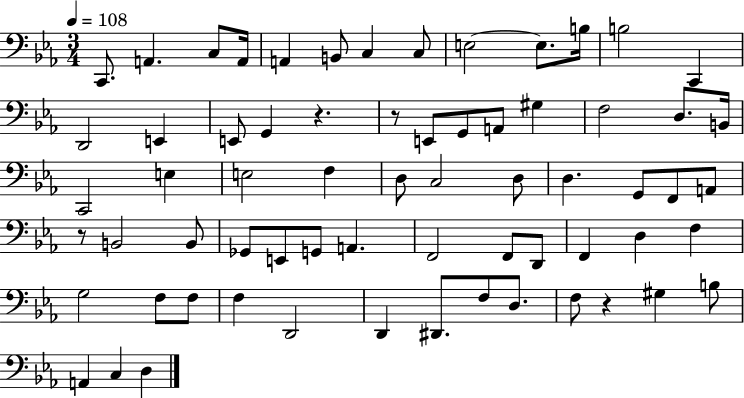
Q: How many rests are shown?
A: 4